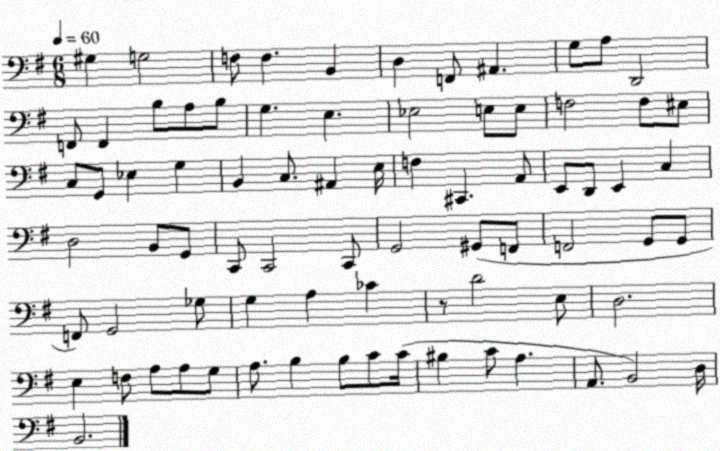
X:1
T:
M:6/8
L:1/8
Q:1/4=60
K:G clef=bass
^G,2 =G,4 | =F, =F,3 B,,2 | D,2 =F,, ^A,,3 | G, A, D,,4 |
=F,, =F,,2 B, A, B, | G,3 E,3 | _E,4 =E, =E, | =F,4 =F, ^E, |
C, G,, _E,2 G,2 | B,,2 C,3/2 ^A,,2 E,/2 | =F,2 ^C,,3 A,, | E,, D,, E,,2 C,2 |
D,4 B,, G,, | C,, C,,4 C,, | G,,4 (^G,, =F,, | =F,,4 G,, G,, |
=F,,) G,,4 _G, | G,2 A,2 _C2 | z D4 E, | D,6 |
E,2 =F, A, A, G, | A,3/2 B,2 B, C (C/2 | ^B,2 C A,3 | A,,3/2 B,,4) D,/2 |
B,,6 |]